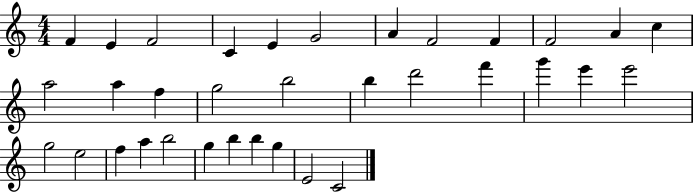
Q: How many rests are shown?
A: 0